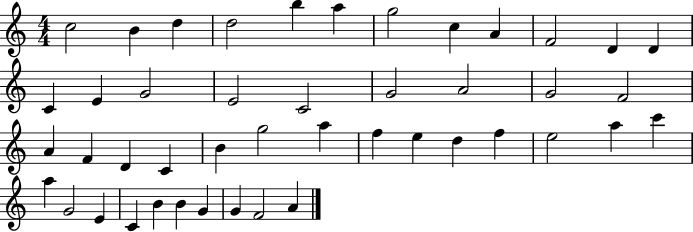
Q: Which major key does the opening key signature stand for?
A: C major